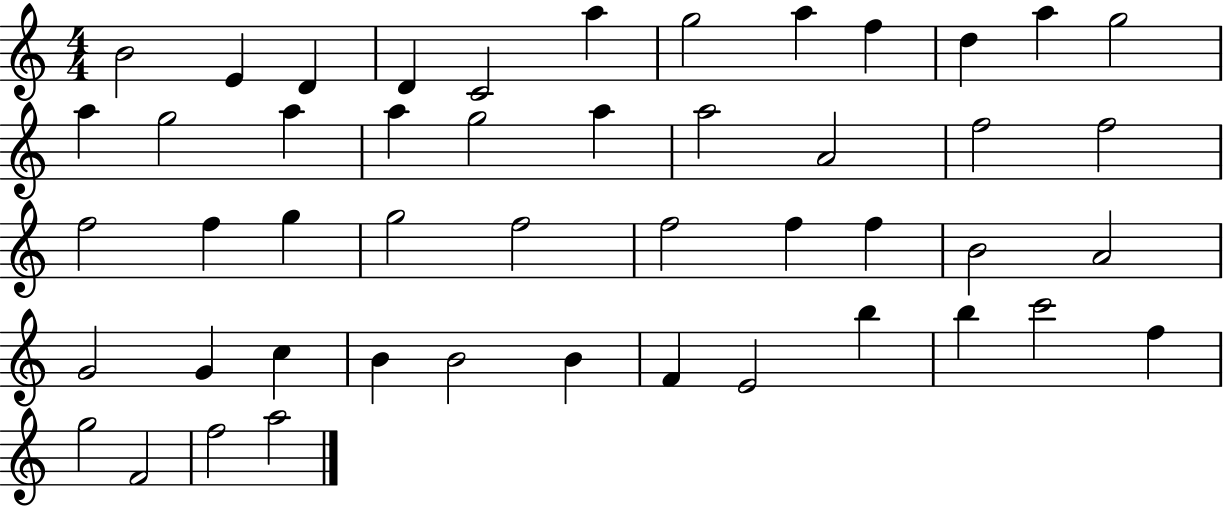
B4/h E4/q D4/q D4/q C4/h A5/q G5/h A5/q F5/q D5/q A5/q G5/h A5/q G5/h A5/q A5/q G5/h A5/q A5/h A4/h F5/h F5/h F5/h F5/q G5/q G5/h F5/h F5/h F5/q F5/q B4/h A4/h G4/h G4/q C5/q B4/q B4/h B4/q F4/q E4/h B5/q B5/q C6/h F5/q G5/h F4/h F5/h A5/h